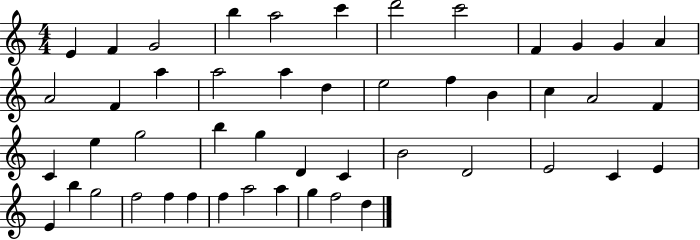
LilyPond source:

{
  \clef treble
  \numericTimeSignature
  \time 4/4
  \key c \major
  e'4 f'4 g'2 | b''4 a''2 c'''4 | d'''2 c'''2 | f'4 g'4 g'4 a'4 | \break a'2 f'4 a''4 | a''2 a''4 d''4 | e''2 f''4 b'4 | c''4 a'2 f'4 | \break c'4 e''4 g''2 | b''4 g''4 d'4 c'4 | b'2 d'2 | e'2 c'4 e'4 | \break e'4 b''4 g''2 | f''2 f''4 f''4 | f''4 a''2 a''4 | g''4 f''2 d''4 | \break \bar "|."
}